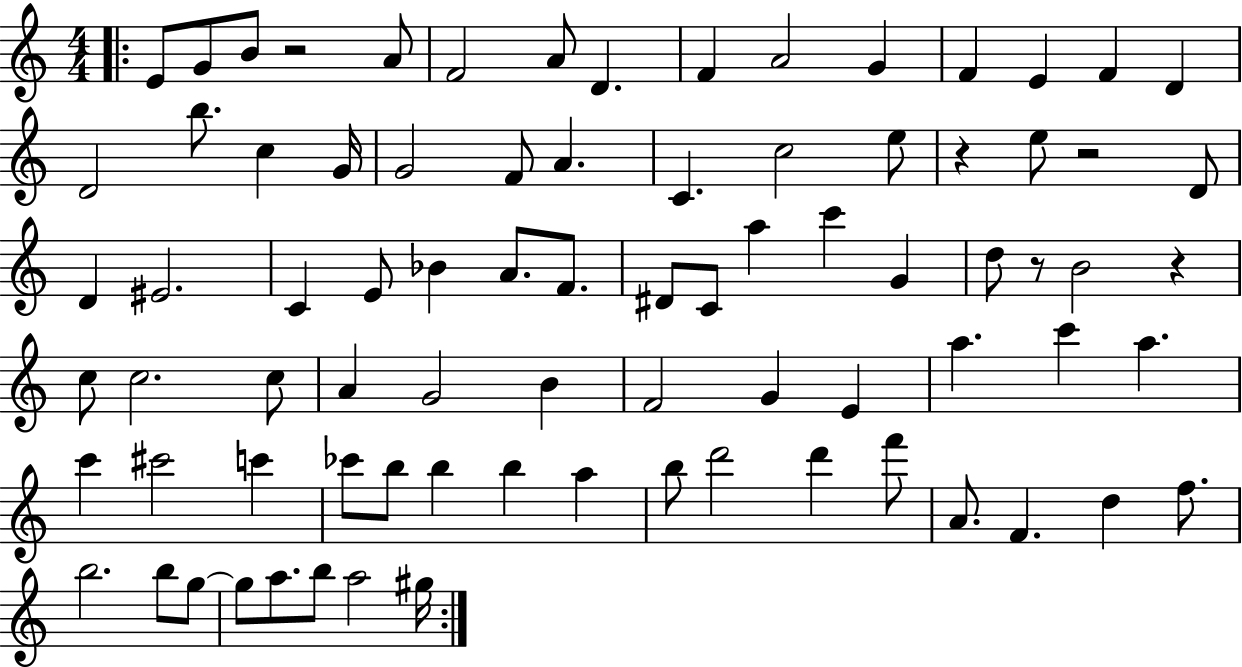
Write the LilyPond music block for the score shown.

{
  \clef treble
  \numericTimeSignature
  \time 4/4
  \key c \major
  \repeat volta 2 { \bar ".|:" e'8 g'8 b'8 r2 a'8 | f'2 a'8 d'4. | f'4 a'2 g'4 | f'4 e'4 f'4 d'4 | \break d'2 b''8. c''4 g'16 | g'2 f'8 a'4. | c'4. c''2 e''8 | r4 e''8 r2 d'8 | \break d'4 eis'2. | c'4 e'8 bes'4 a'8. f'8. | dis'8 c'8 a''4 c'''4 g'4 | d''8 r8 b'2 r4 | \break c''8 c''2. c''8 | a'4 g'2 b'4 | f'2 g'4 e'4 | a''4. c'''4 a''4. | \break c'''4 cis'''2 c'''4 | ces'''8 b''8 b''4 b''4 a''4 | b''8 d'''2 d'''4 f'''8 | a'8. f'4. d''4 f''8. | \break b''2. b''8 g''8~ | g''8 a''8. b''8 a''2 gis''16 | }
}